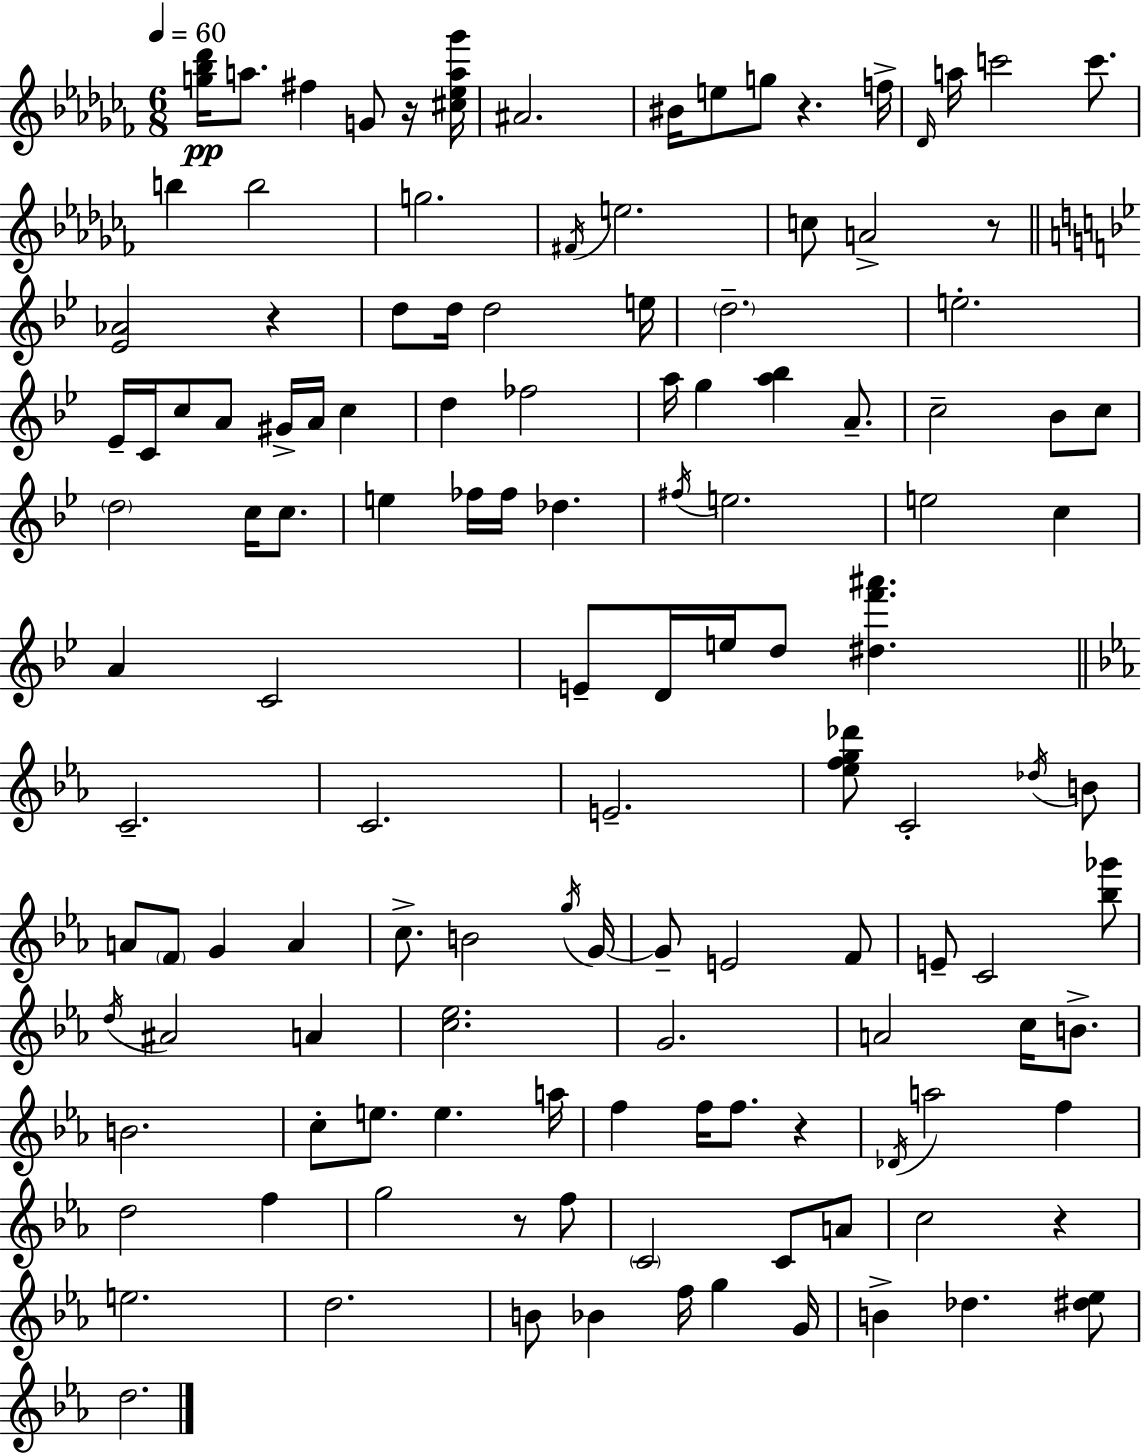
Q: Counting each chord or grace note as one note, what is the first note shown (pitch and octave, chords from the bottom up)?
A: [G5,Bb5,Db6]